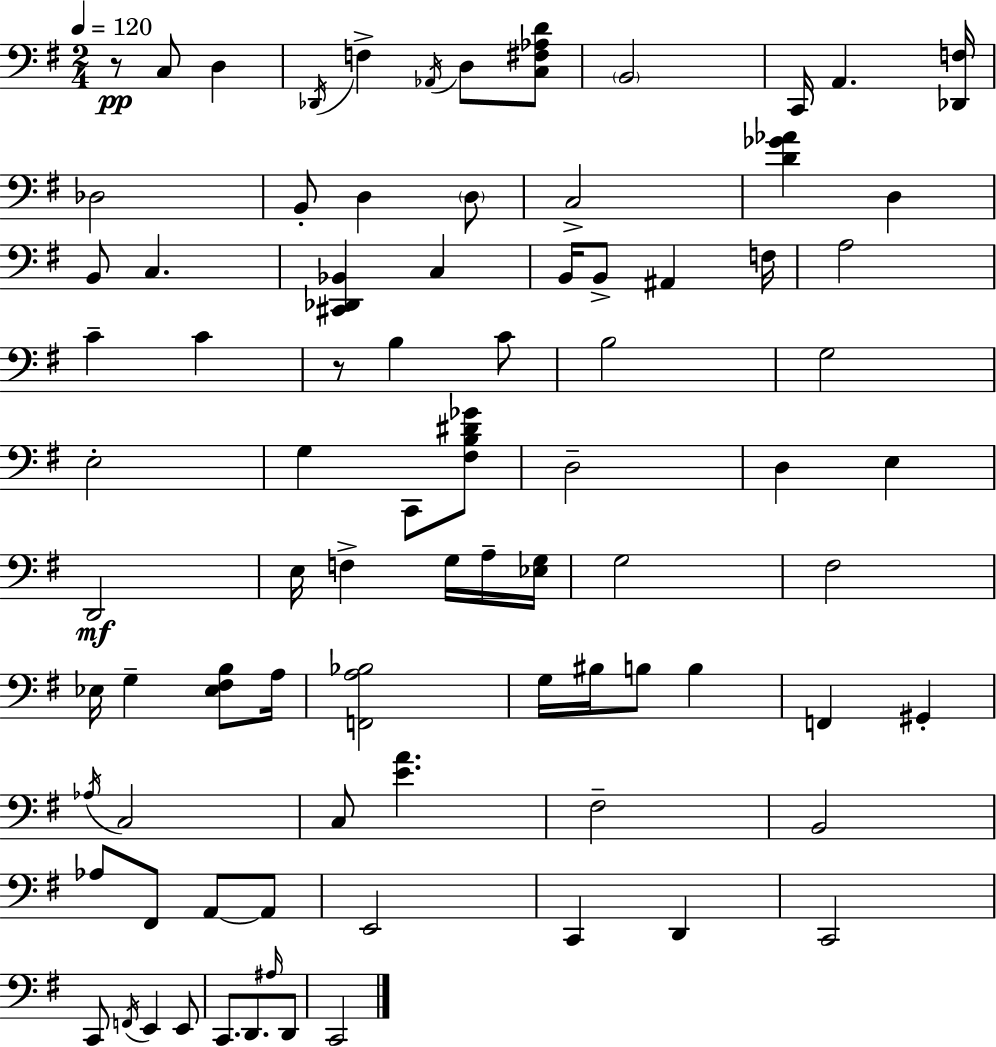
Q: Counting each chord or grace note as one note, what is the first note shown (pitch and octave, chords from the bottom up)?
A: C3